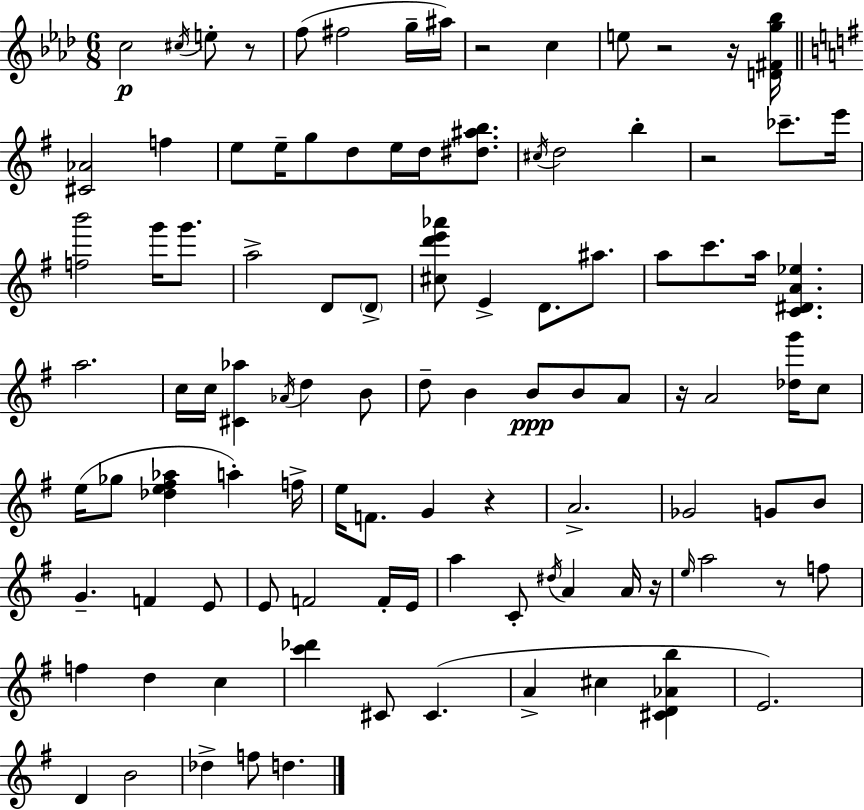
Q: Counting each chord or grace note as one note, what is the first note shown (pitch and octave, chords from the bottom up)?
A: C5